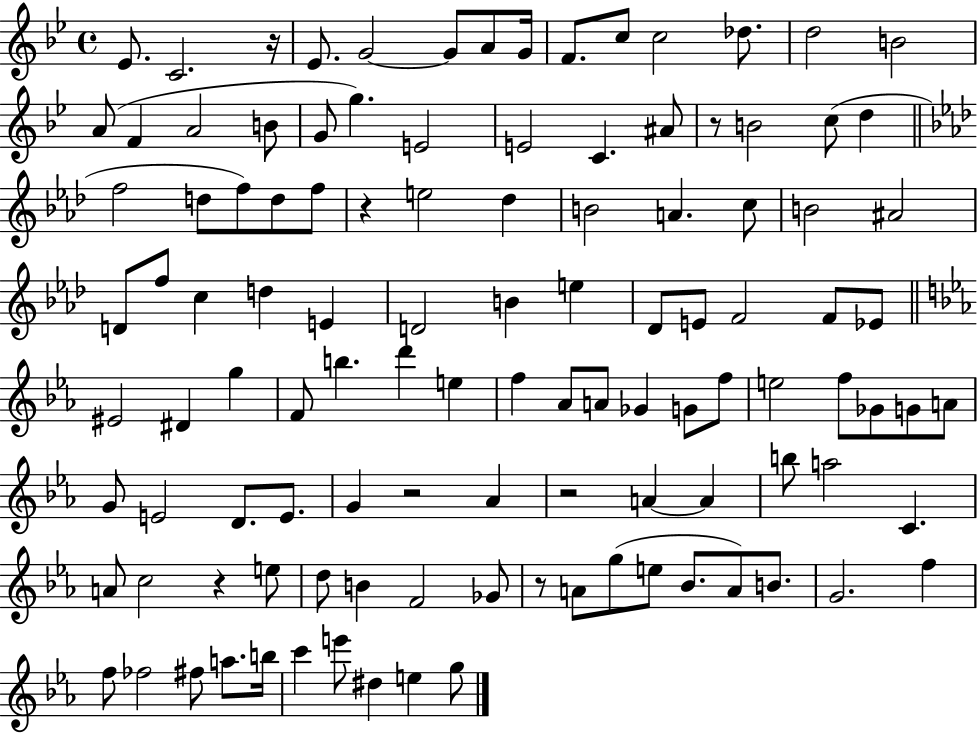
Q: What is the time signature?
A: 4/4